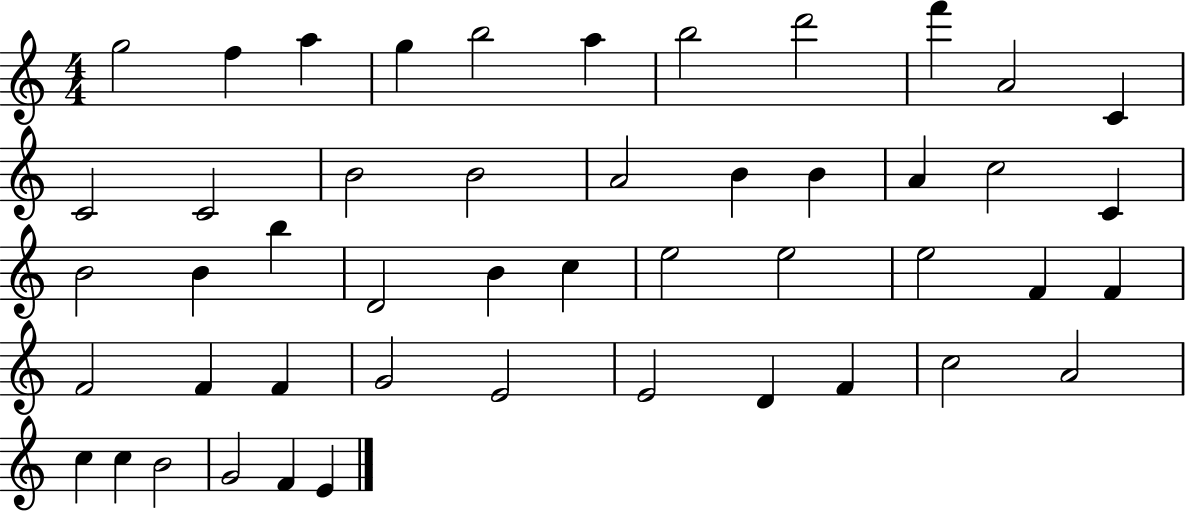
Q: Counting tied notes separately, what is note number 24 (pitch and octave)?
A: B5